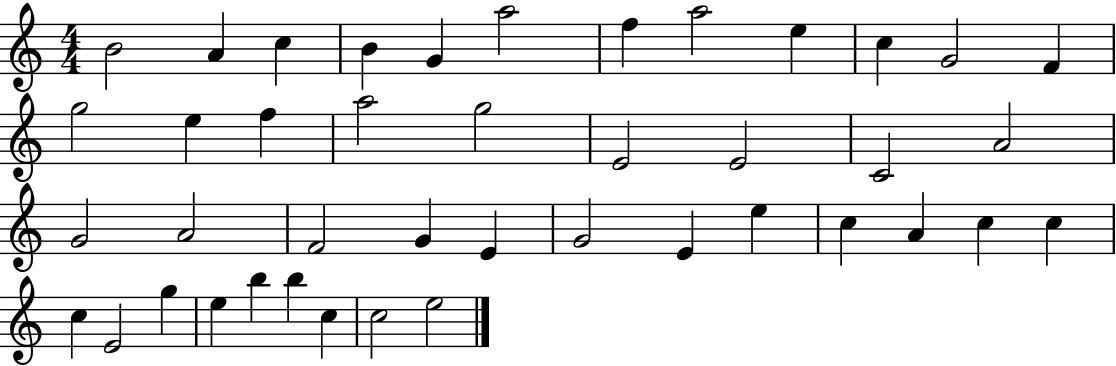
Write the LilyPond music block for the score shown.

{
  \clef treble
  \numericTimeSignature
  \time 4/4
  \key c \major
  b'2 a'4 c''4 | b'4 g'4 a''2 | f''4 a''2 e''4 | c''4 g'2 f'4 | \break g''2 e''4 f''4 | a''2 g''2 | e'2 e'2 | c'2 a'2 | \break g'2 a'2 | f'2 g'4 e'4 | g'2 e'4 e''4 | c''4 a'4 c''4 c''4 | \break c''4 e'2 g''4 | e''4 b''4 b''4 c''4 | c''2 e''2 | \bar "|."
}